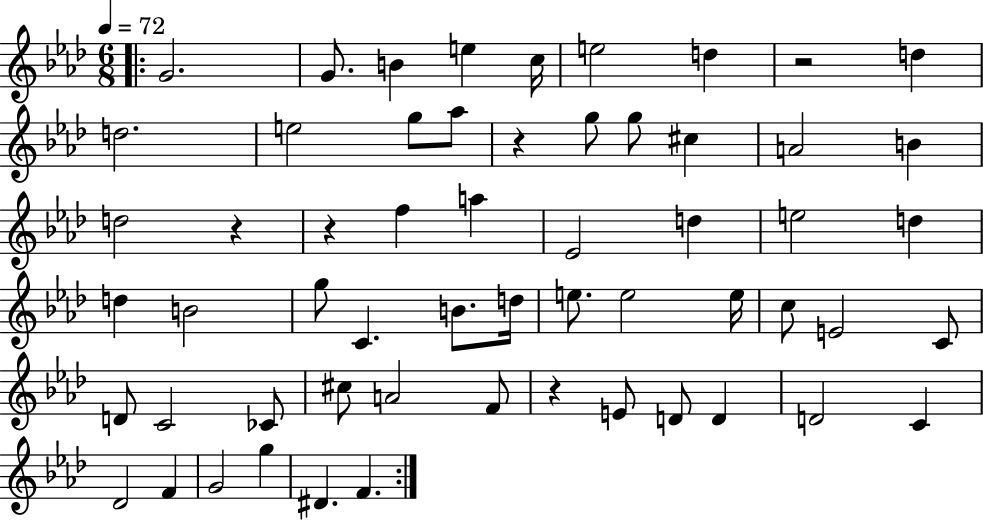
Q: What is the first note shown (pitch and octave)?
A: G4